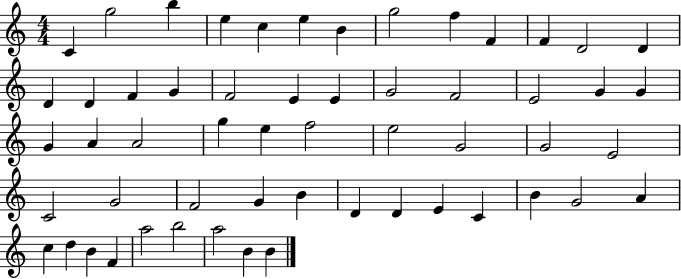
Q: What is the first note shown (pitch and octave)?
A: C4